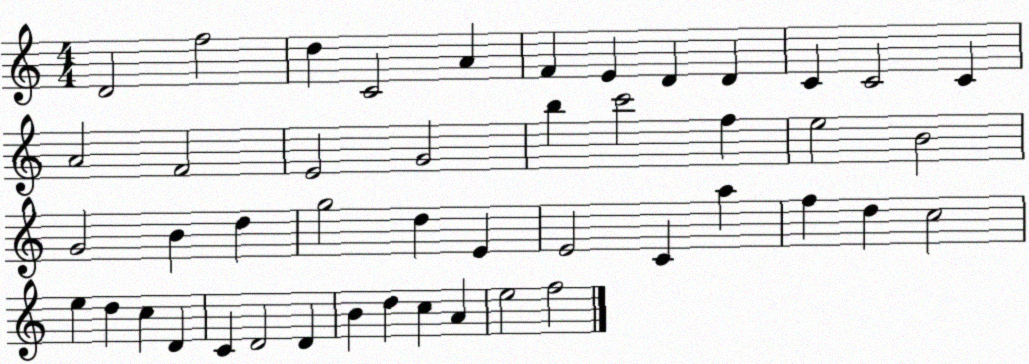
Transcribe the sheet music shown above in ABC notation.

X:1
T:
M:4/4
L:1/8
K:C
D4 f4 | d2 C4 A2 | F2 E2 D2 D2 | C2 C4 C2 |
A4 F4 | E4 G4 | b2 c'4 f2 | e4 B4 |
G4 B2 d2 | g4 d2 E2 | E4 C2 a2 | f2 d2 c4 |
e2 d2 c2 D2 | C2 D4 D2 | B2 d2 c2 A2 | e4 f4 |]